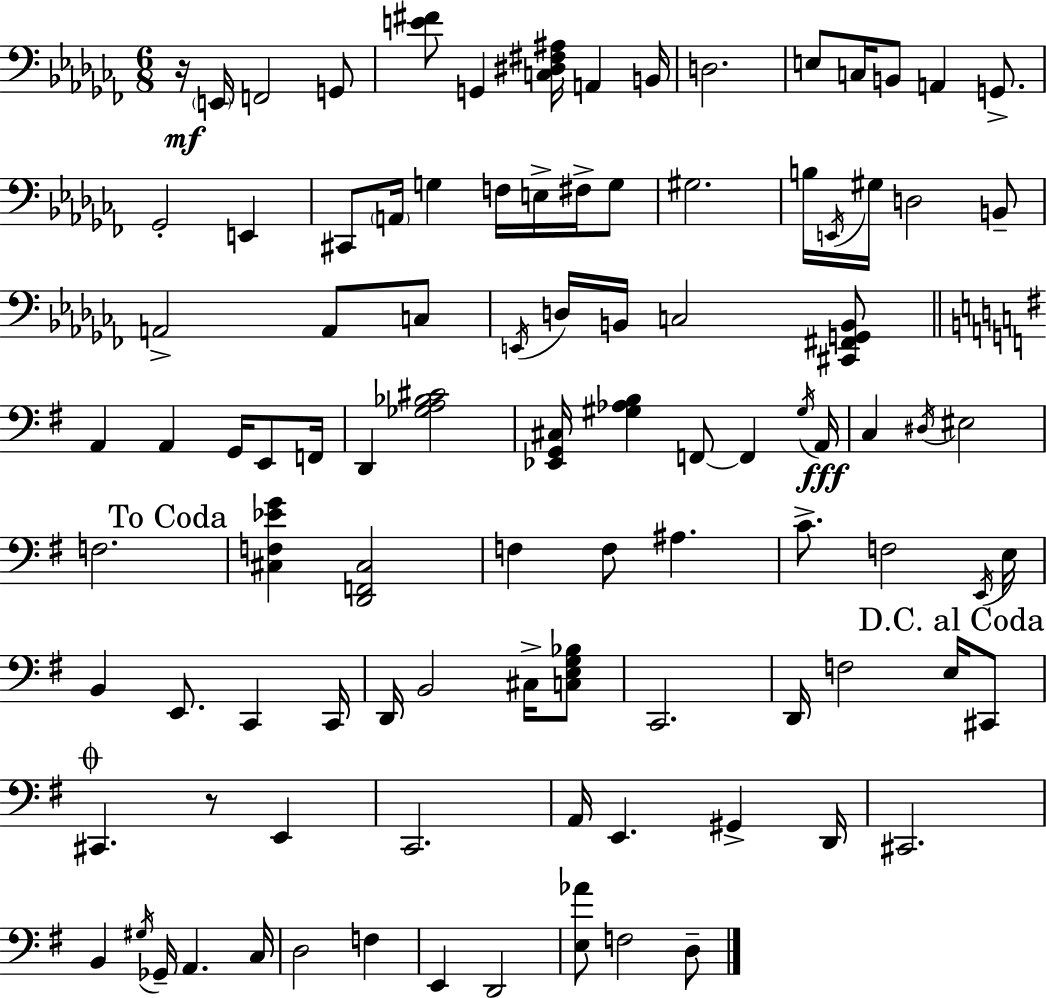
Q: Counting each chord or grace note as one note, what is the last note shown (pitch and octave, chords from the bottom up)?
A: D3